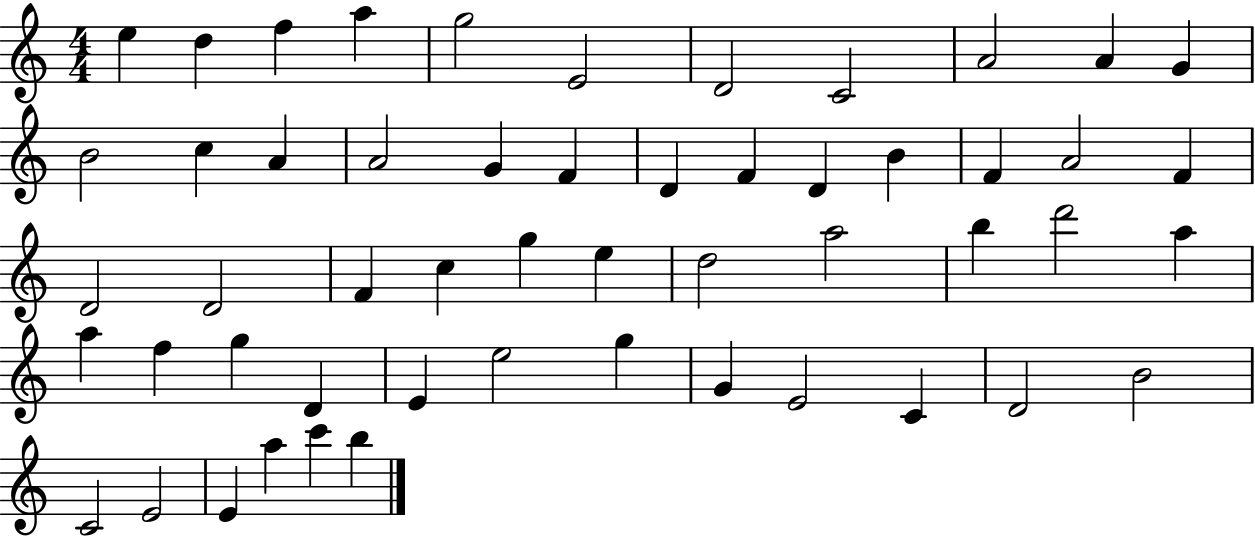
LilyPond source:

{
  \clef treble
  \numericTimeSignature
  \time 4/4
  \key c \major
  e''4 d''4 f''4 a''4 | g''2 e'2 | d'2 c'2 | a'2 a'4 g'4 | \break b'2 c''4 a'4 | a'2 g'4 f'4 | d'4 f'4 d'4 b'4 | f'4 a'2 f'4 | \break d'2 d'2 | f'4 c''4 g''4 e''4 | d''2 a''2 | b''4 d'''2 a''4 | \break a''4 f''4 g''4 d'4 | e'4 e''2 g''4 | g'4 e'2 c'4 | d'2 b'2 | \break c'2 e'2 | e'4 a''4 c'''4 b''4 | \bar "|."
}